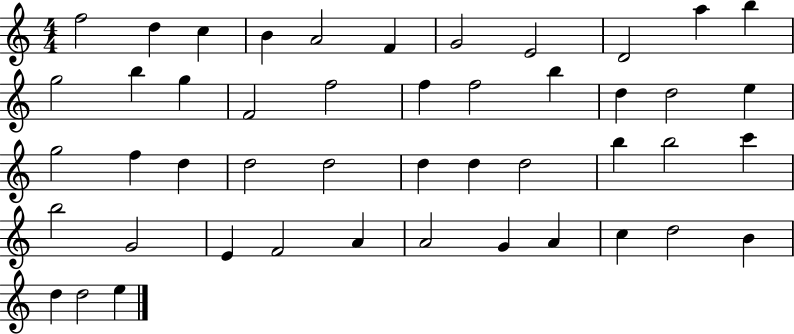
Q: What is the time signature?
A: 4/4